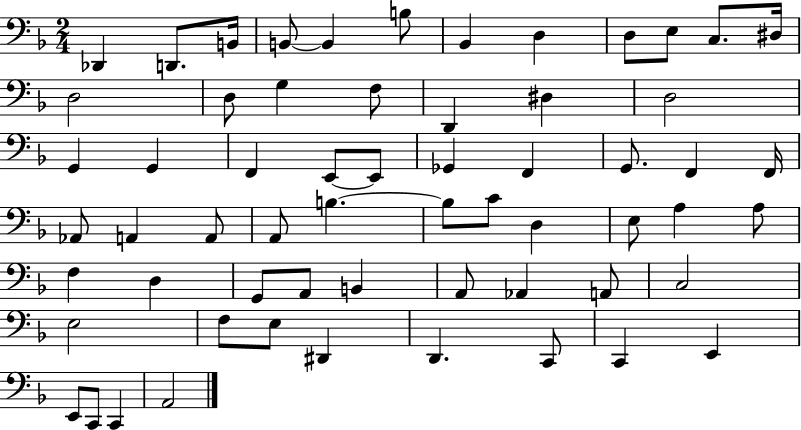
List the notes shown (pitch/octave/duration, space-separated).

Db2/q D2/e. B2/s B2/e B2/q B3/e Bb2/q D3/q D3/e E3/e C3/e. D#3/s D3/h D3/e G3/q F3/e D2/q D#3/q D3/h G2/q G2/q F2/q E2/e E2/e Gb2/q F2/q G2/e. F2/q F2/s Ab2/e A2/q A2/e A2/e B3/q. B3/e C4/e D3/q E3/e A3/q A3/e F3/q D3/q G2/e A2/e B2/q A2/e Ab2/q A2/e C3/h E3/h F3/e E3/e D#2/q D2/q. C2/e C2/q E2/q E2/e C2/e C2/q A2/h